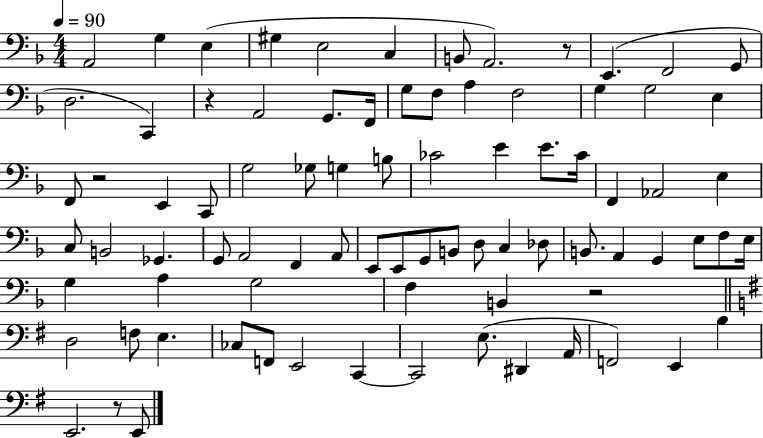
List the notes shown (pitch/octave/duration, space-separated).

A2/h G3/q E3/q G#3/q E3/h C3/q B2/e A2/h. R/e E2/q. F2/h G2/e D3/h. C2/q R/q A2/h G2/e. F2/s G3/e F3/e A3/q F3/h G3/q G3/h E3/q F2/e R/h E2/q C2/e G3/h Gb3/e G3/q B3/e Cb4/h E4/q E4/e. Cb4/s F2/q Ab2/h E3/q C3/e B2/h Gb2/q. G2/e A2/h F2/q A2/e E2/e E2/e G2/e B2/e D3/e C3/q Db3/e B2/e. A2/q G2/q E3/e F3/e E3/s G3/q A3/q G3/h F3/q B2/q R/h D3/h F3/e E3/q. Cb3/e F2/e E2/h C2/q C2/h E3/e. D#2/q A2/s F2/h E2/q B3/q E2/h. R/e E2/e